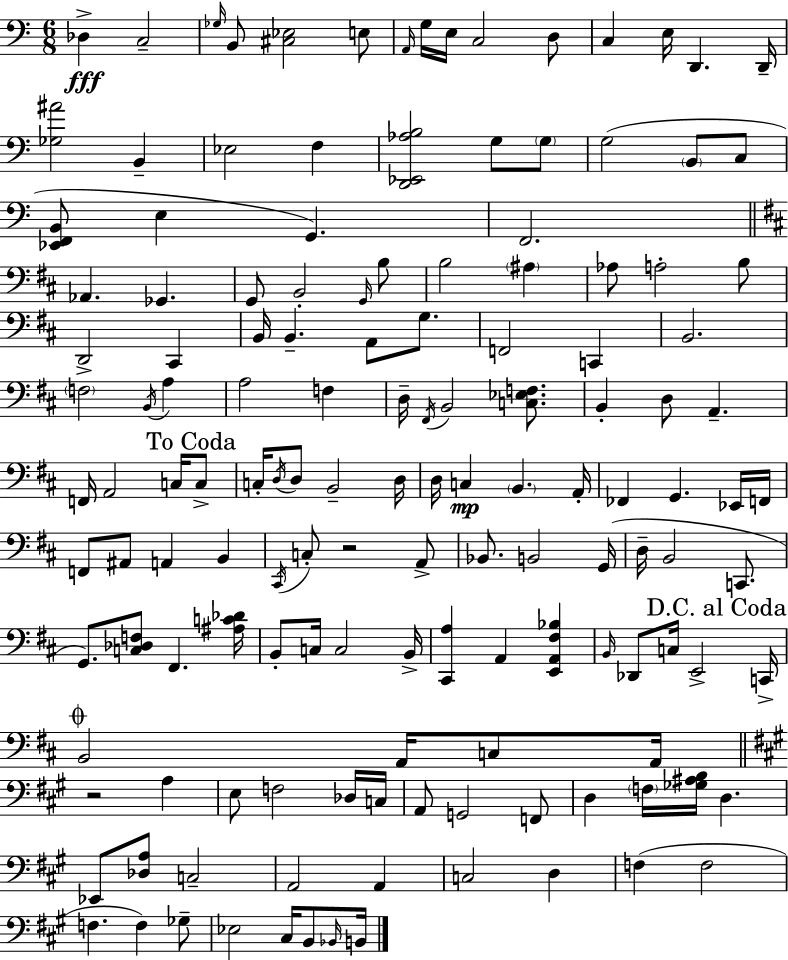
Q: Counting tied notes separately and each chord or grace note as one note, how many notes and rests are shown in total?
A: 142